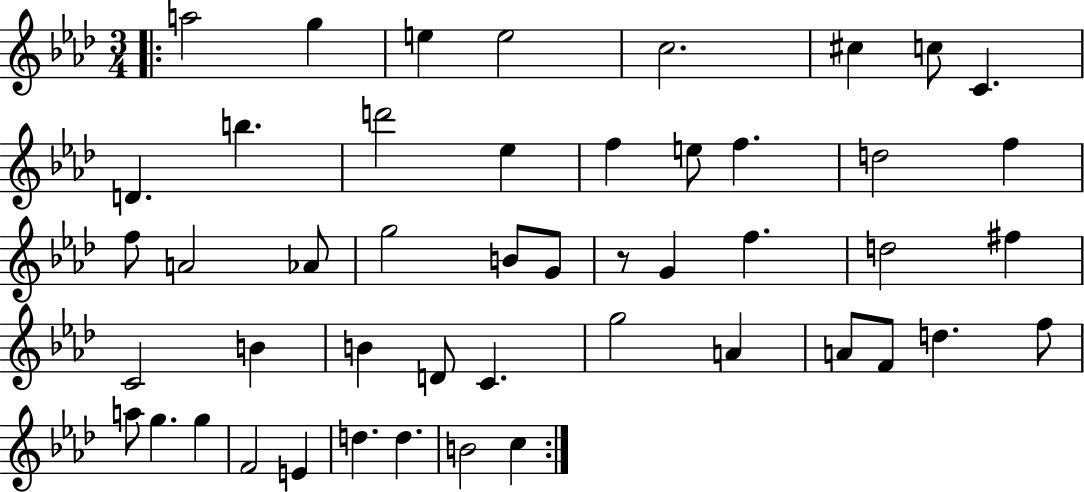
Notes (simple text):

A5/h G5/q E5/q E5/h C5/h. C#5/q C5/e C4/q. D4/q. B5/q. D6/h Eb5/q F5/q E5/e F5/q. D5/h F5/q F5/e A4/h Ab4/e G5/h B4/e G4/e R/e G4/q F5/q. D5/h F#5/q C4/h B4/q B4/q D4/e C4/q. G5/h A4/q A4/e F4/e D5/q. F5/e A5/e G5/q. G5/q F4/h E4/q D5/q. D5/q. B4/h C5/q